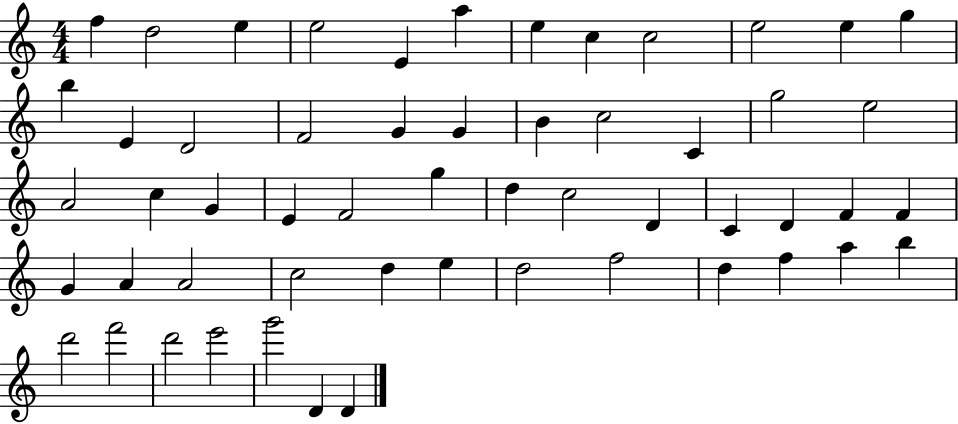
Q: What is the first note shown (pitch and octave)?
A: F5